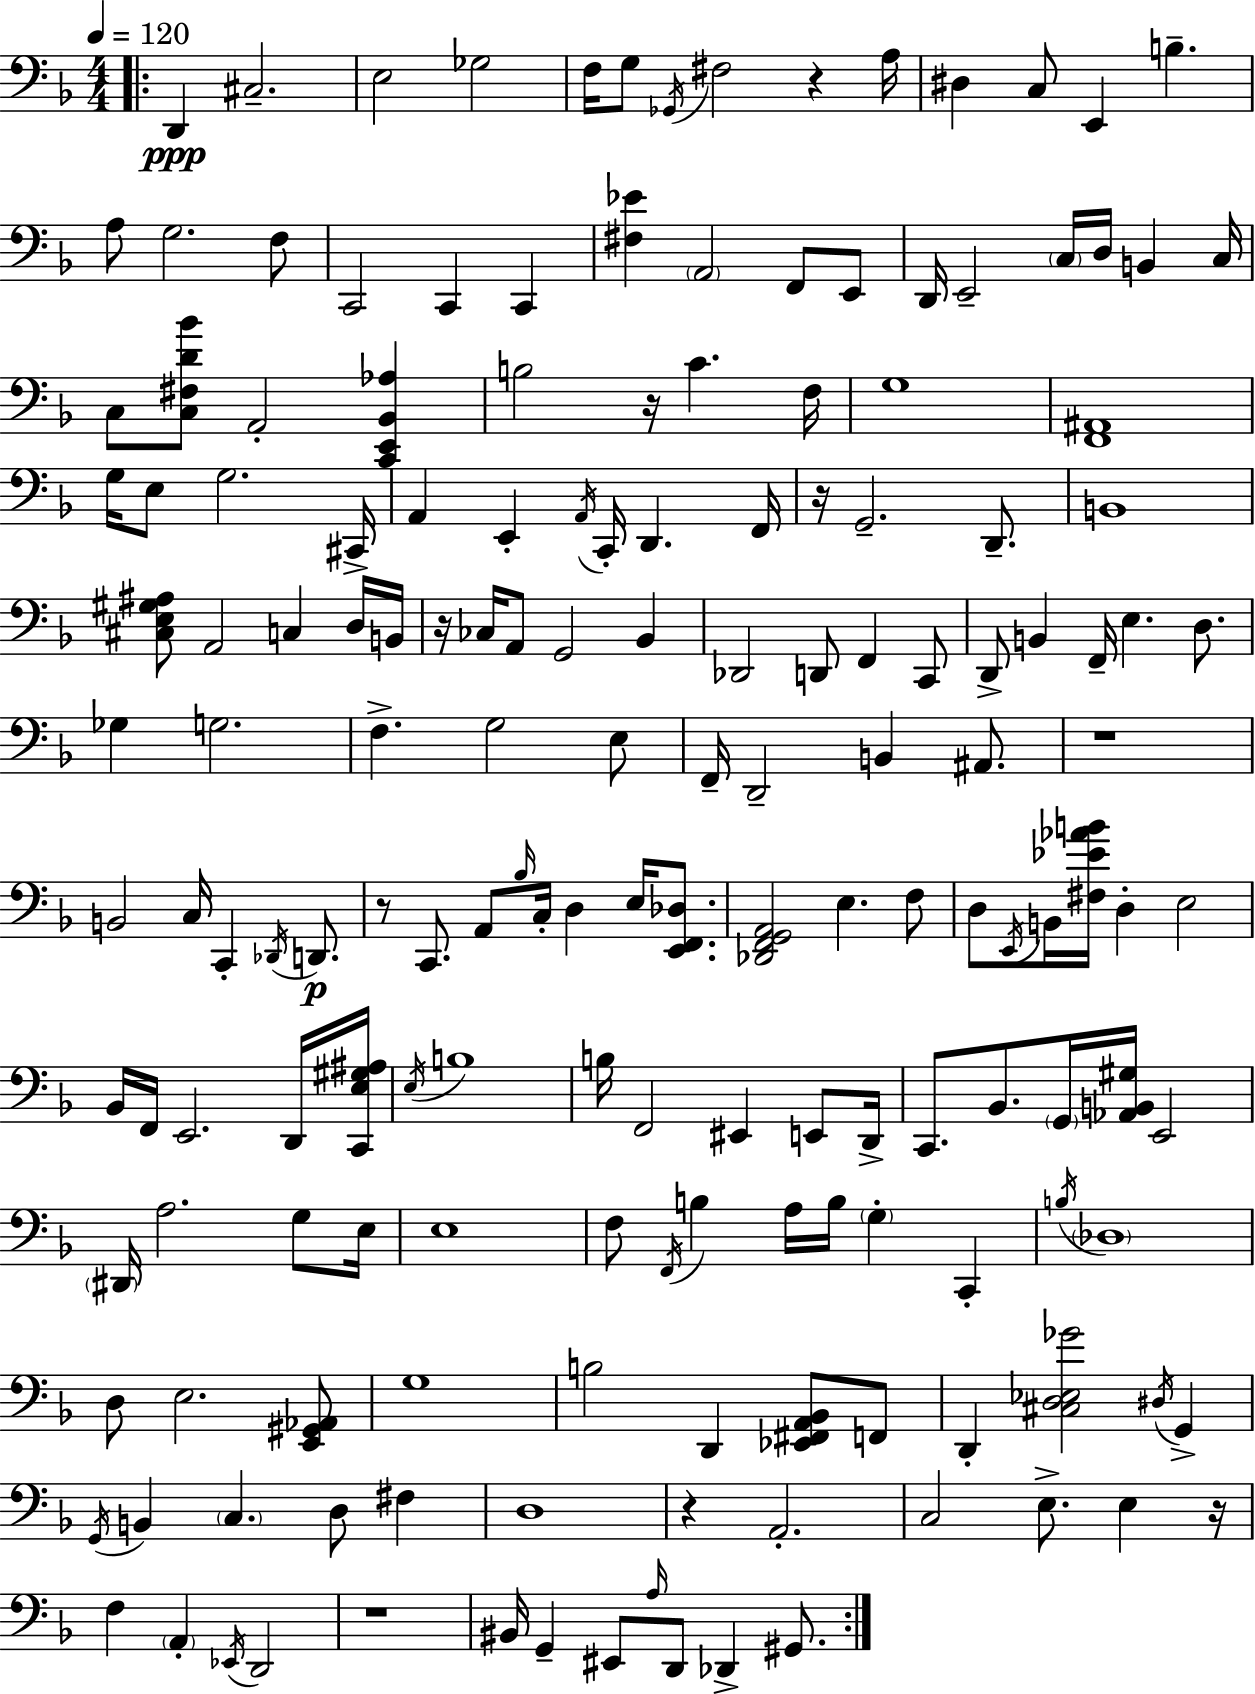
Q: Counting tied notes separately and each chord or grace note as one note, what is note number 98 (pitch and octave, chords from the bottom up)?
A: D3